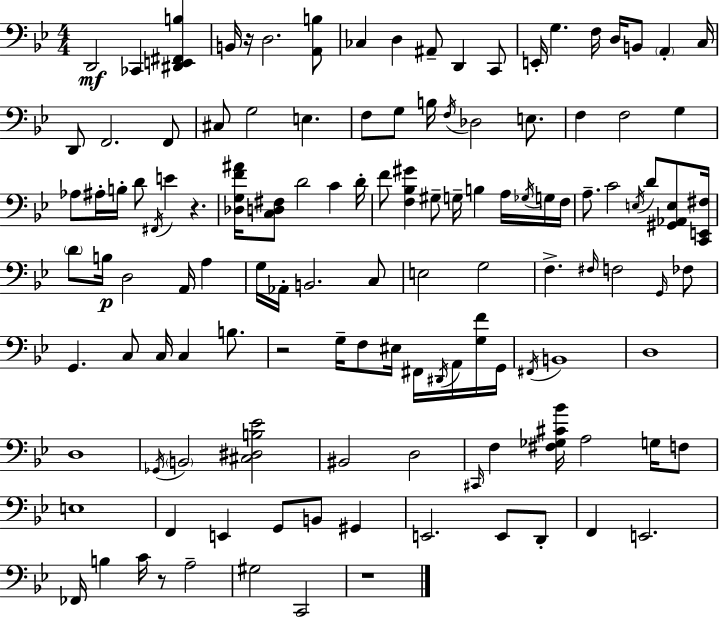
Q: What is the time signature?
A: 4/4